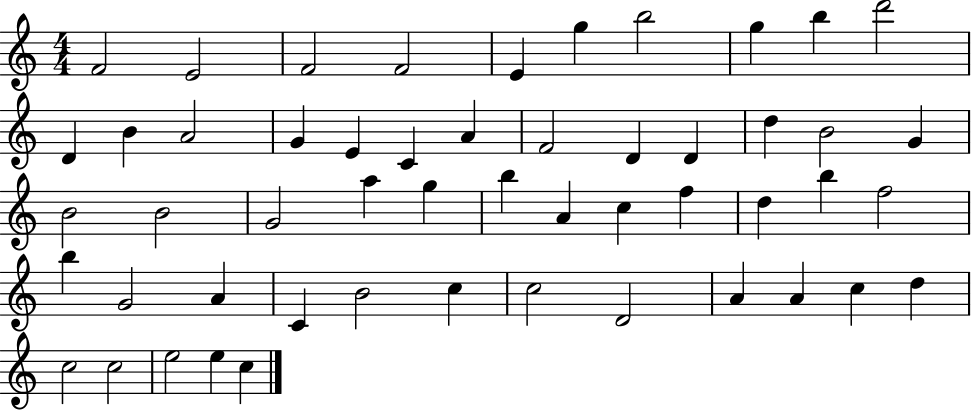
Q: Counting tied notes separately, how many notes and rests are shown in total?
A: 52